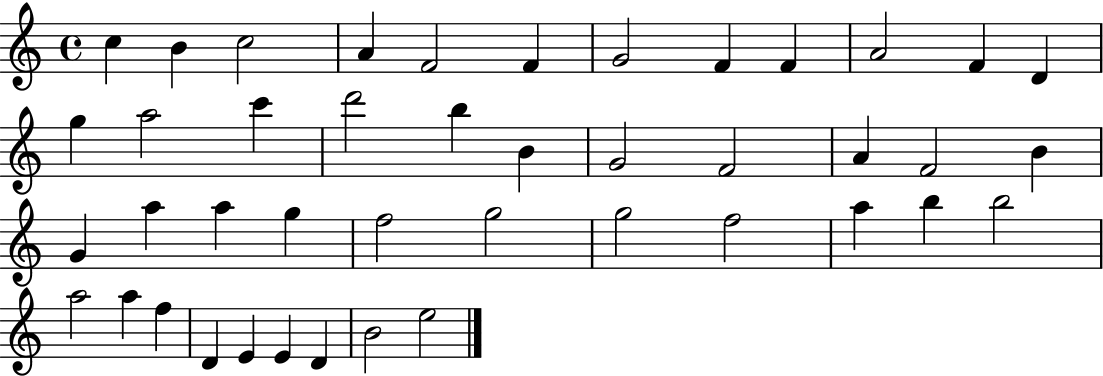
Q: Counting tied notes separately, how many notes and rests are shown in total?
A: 43